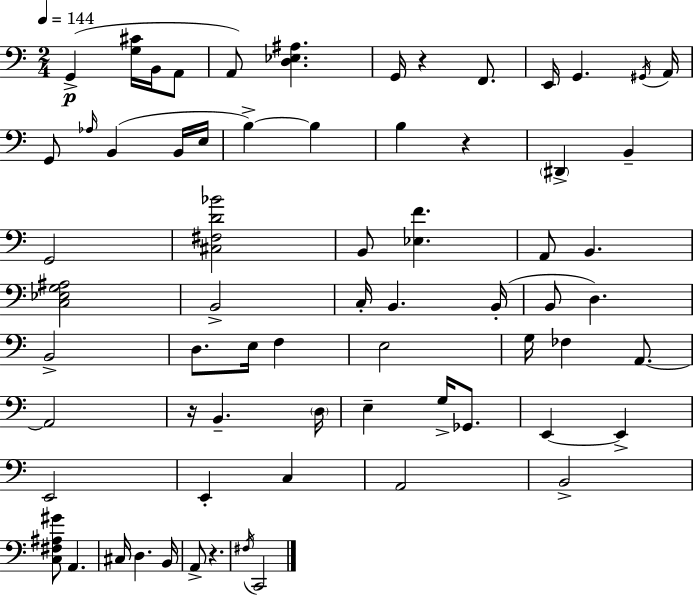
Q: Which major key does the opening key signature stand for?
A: C major